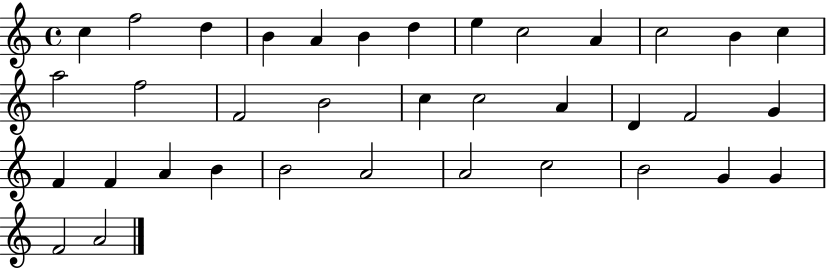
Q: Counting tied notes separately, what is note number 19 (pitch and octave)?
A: C5